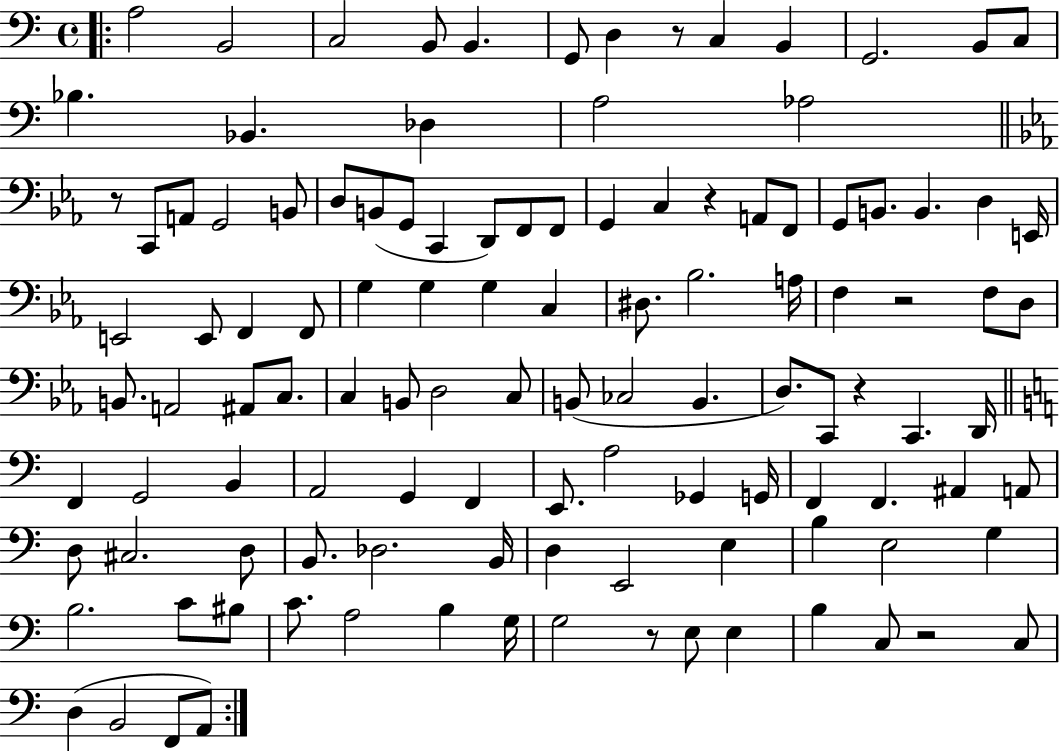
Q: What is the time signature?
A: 4/4